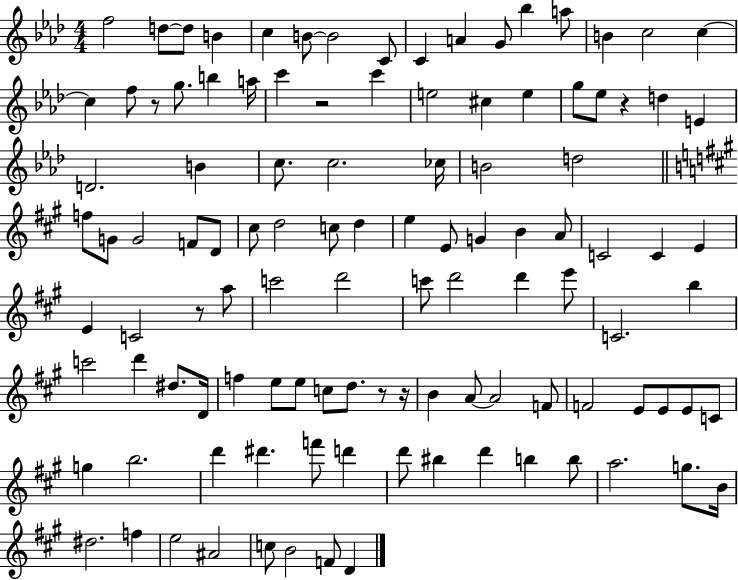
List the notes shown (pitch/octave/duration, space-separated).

F5/h D5/e D5/e B4/q C5/q B4/e B4/h C4/e C4/q A4/q G4/e Bb5/q A5/e B4/q C5/h C5/q C5/q F5/e R/e G5/e. B5/q A5/s C6/q R/h C6/q E5/h C#5/q E5/q G5/e Eb5/e R/q D5/q E4/q D4/h. B4/q C5/e. C5/h. Cb5/s B4/h D5/h F5/e G4/e G4/h F4/e D4/e C#5/e D5/h C5/e D5/q E5/q E4/e G4/q B4/q A4/e C4/h C4/q E4/q E4/q C4/h R/e A5/e C6/h D6/h C6/e D6/h D6/q E6/e C4/h. B5/q C6/h D6/q D#5/e. D4/s F5/q E5/e E5/e C5/e D5/e. R/e R/s B4/q A4/e A4/h F4/e F4/h E4/e E4/e E4/e C4/e G5/q B5/h. D6/q D#6/q. F6/e D6/q D6/e B#5/q D6/q B5/q B5/e A5/h. G5/e. B4/s D#5/h. F5/q E5/h A#4/h C5/e B4/h F4/e D4/q